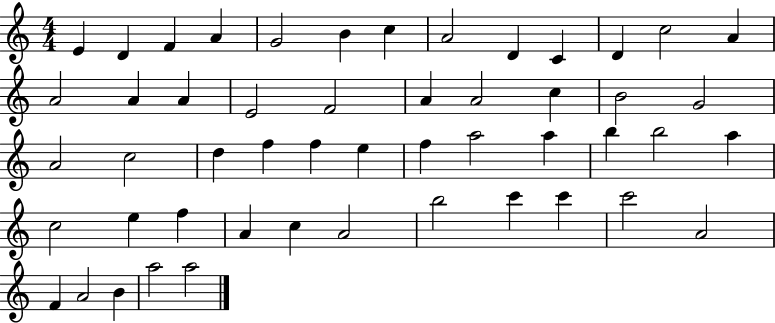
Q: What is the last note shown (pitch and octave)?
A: A5